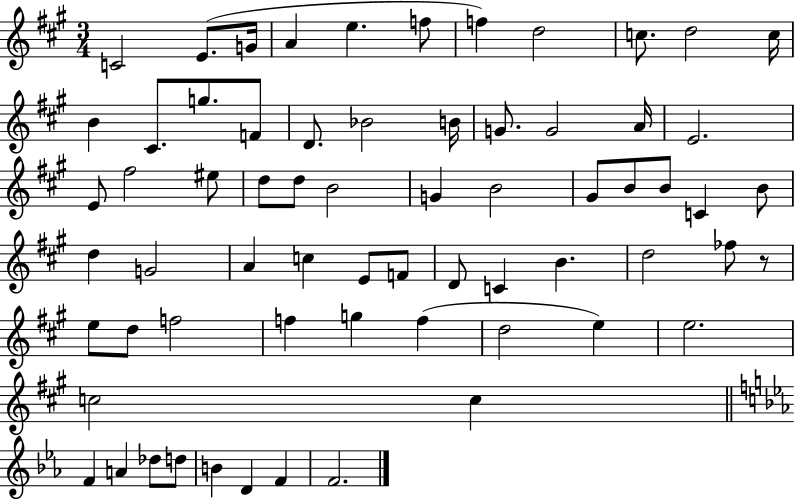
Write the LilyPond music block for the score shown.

{
  \clef treble
  \numericTimeSignature
  \time 3/4
  \key a \major
  c'2 e'8.( g'16 | a'4 e''4. f''8 | f''4) d''2 | c''8. d''2 c''16 | \break b'4 cis'8. g''8. f'8 | d'8. bes'2 b'16 | g'8. g'2 a'16 | e'2. | \break e'8 fis''2 eis''8 | d''8 d''8 b'2 | g'4 b'2 | gis'8 b'8 b'8 c'4 b'8 | \break d''4 g'2 | a'4 c''4 e'8 f'8 | d'8 c'4 b'4. | d''2 fes''8 r8 | \break e''8 d''8 f''2 | f''4 g''4 f''4( | d''2 e''4) | e''2. | \break c''2 c''4 | \bar "||" \break \key ees \major f'4 a'4 des''8 d''8 | b'4 d'4 f'4 | f'2. | \bar "|."
}